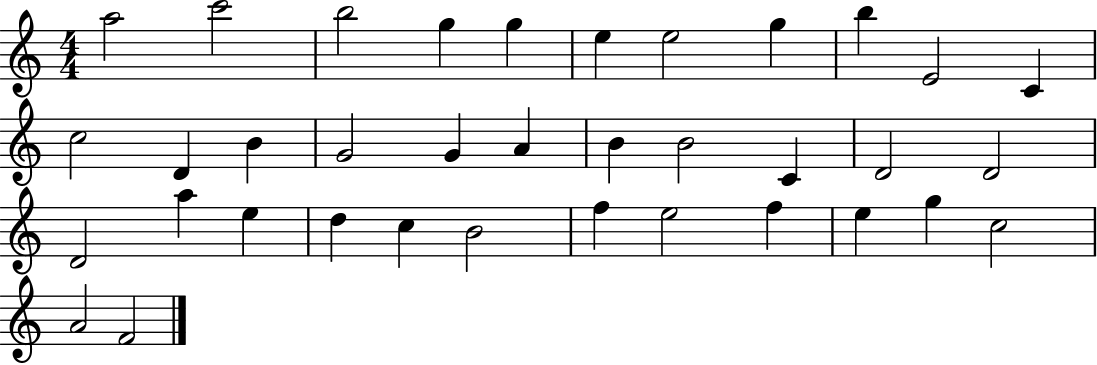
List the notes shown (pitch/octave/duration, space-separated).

A5/h C6/h B5/h G5/q G5/q E5/q E5/h G5/q B5/q E4/h C4/q C5/h D4/q B4/q G4/h G4/q A4/q B4/q B4/h C4/q D4/h D4/h D4/h A5/q E5/q D5/q C5/q B4/h F5/q E5/h F5/q E5/q G5/q C5/h A4/h F4/h